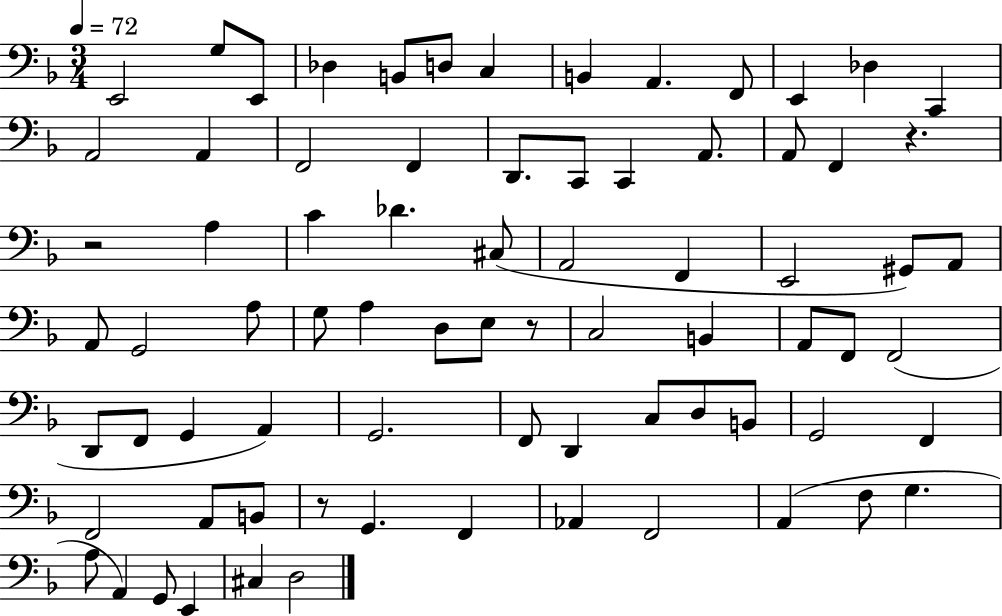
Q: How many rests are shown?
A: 4